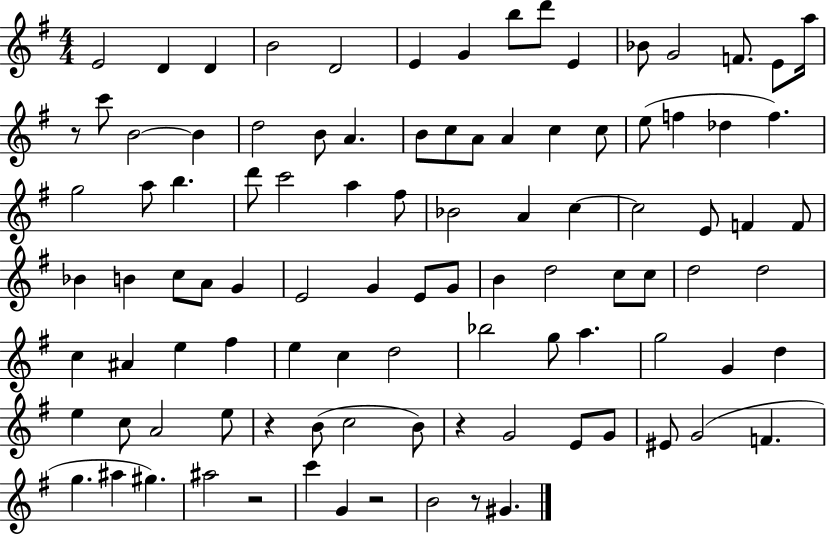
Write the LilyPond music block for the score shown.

{
  \clef treble
  \numericTimeSignature
  \time 4/4
  \key g \major
  e'2 d'4 d'4 | b'2 d'2 | e'4 g'4 b''8 d'''8 e'4 | bes'8 g'2 f'8. e'8 a''16 | \break r8 c'''8 b'2~ b'4 | d''2 b'8 a'4. | b'8 c''8 a'8 a'4 c''4 c''8 | e''8( f''4 des''4 f''4.) | \break g''2 a''8 b''4. | d'''8 c'''2 a''4 fis''8 | bes'2 a'4 c''4~ | c''2 e'8 f'4 f'8 | \break bes'4 b'4 c''8 a'8 g'4 | e'2 g'4 e'8 g'8 | b'4 d''2 c''8 c''8 | d''2 d''2 | \break c''4 ais'4 e''4 fis''4 | e''4 c''4 d''2 | bes''2 g''8 a''4. | g''2 g'4 d''4 | \break e''4 c''8 a'2 e''8 | r4 b'8( c''2 b'8) | r4 g'2 e'8 g'8 | eis'8 g'2( f'4. | \break g''4. ais''4 gis''4.) | ais''2 r2 | c'''4 g'4 r2 | b'2 r8 gis'4. | \break \bar "|."
}